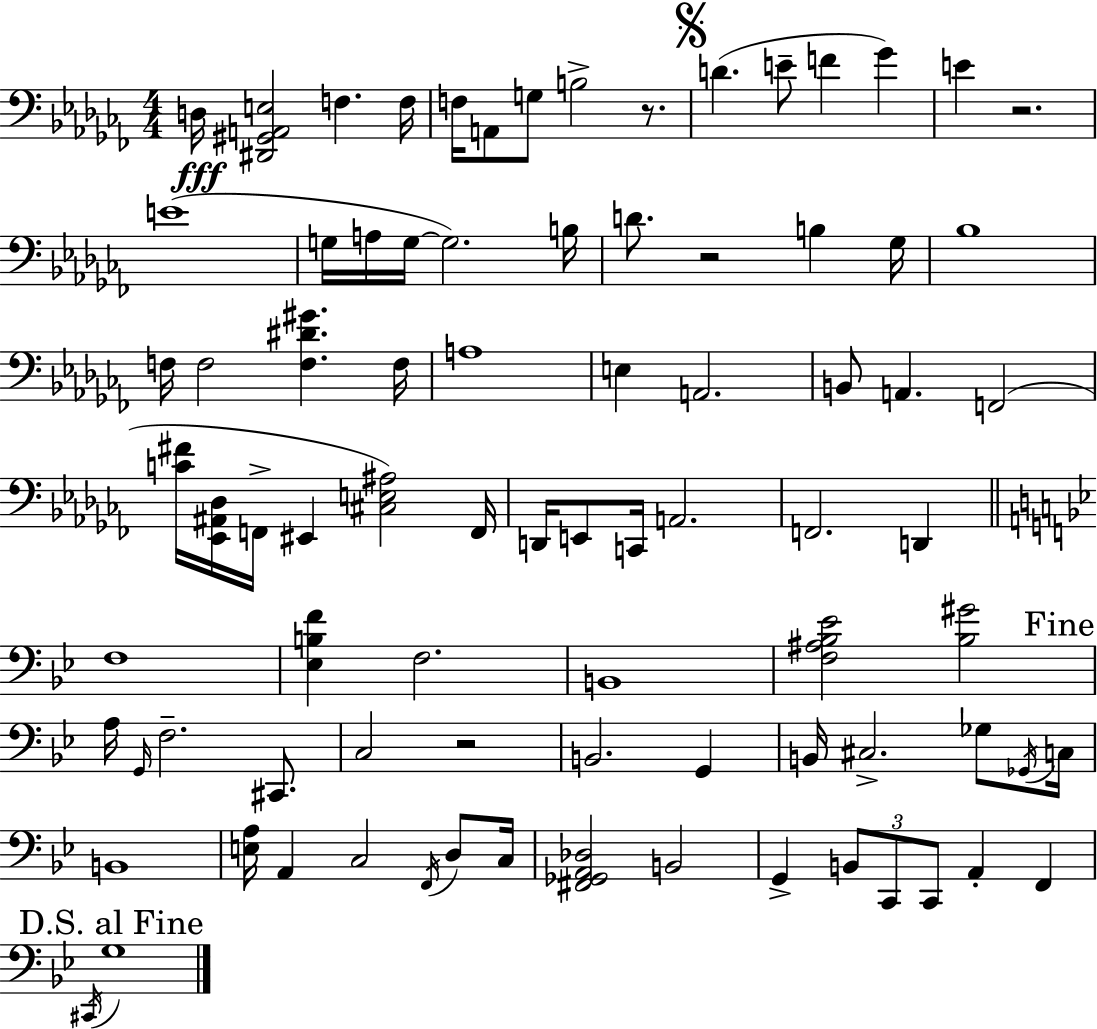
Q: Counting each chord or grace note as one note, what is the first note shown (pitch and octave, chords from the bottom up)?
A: D3